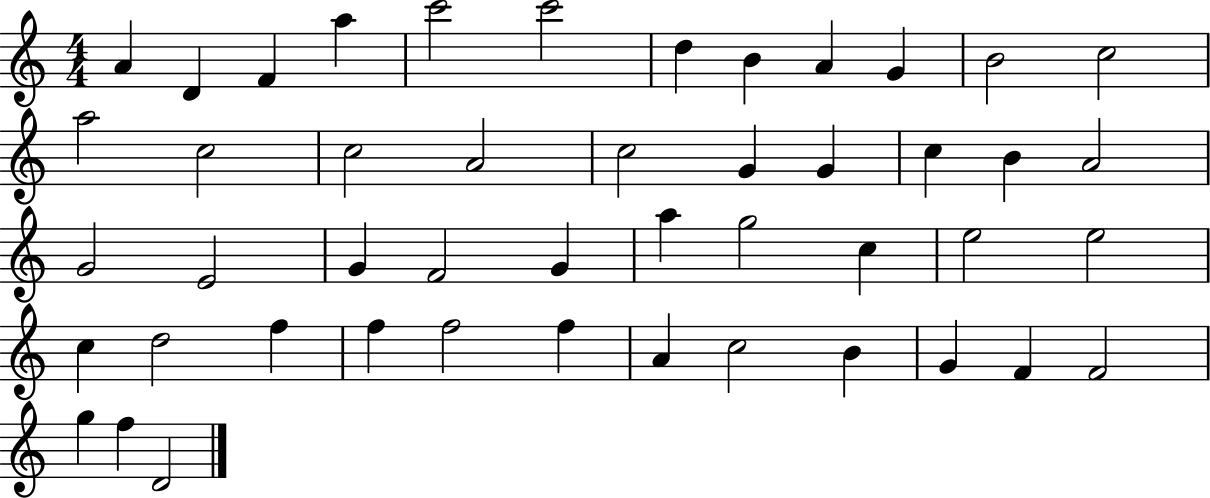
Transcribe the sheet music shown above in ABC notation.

X:1
T:
M:4/4
L:1/8
K:C
A2 D2 F2 a2 | c'4 c'4 | d2 B2 A2 G2 | B4 c4 |
a4 c4 | c4 A4 | c4 G2 G2 | c2 B2 A4 |
G4 E4 | G2 F4 G2 | a2 g4 c2 | e4 e4 |
c2 d4 f2 | f2 f4 f2 | A2 c4 B2 | G2 F2 F4 |
g2 f2 D4 |]